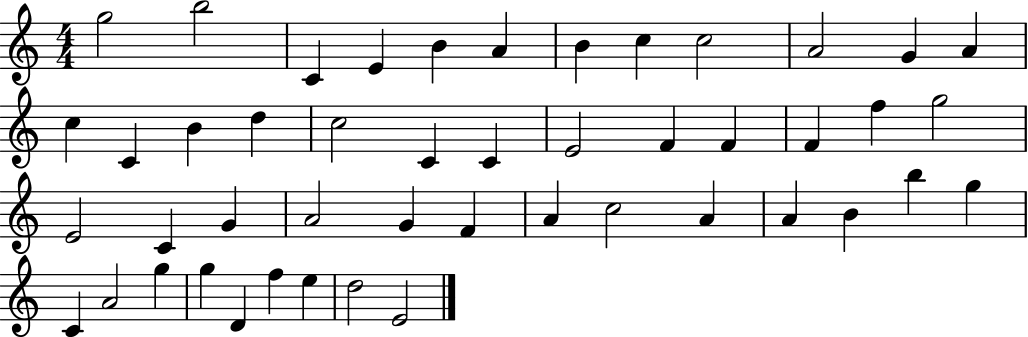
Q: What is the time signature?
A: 4/4